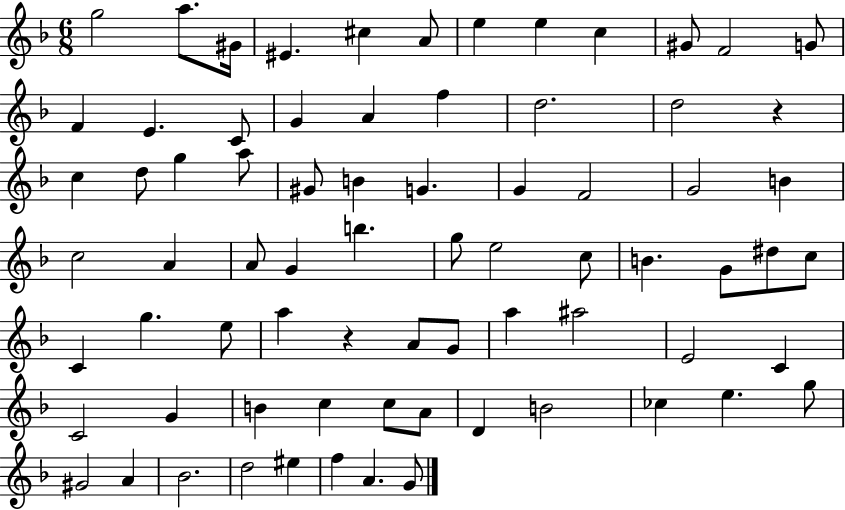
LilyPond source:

{
  \clef treble
  \numericTimeSignature
  \time 6/8
  \key f \major
  g''2 a''8. gis'16 | eis'4. cis''4 a'8 | e''4 e''4 c''4 | gis'8 f'2 g'8 | \break f'4 e'4. c'8 | g'4 a'4 f''4 | d''2. | d''2 r4 | \break c''4 d''8 g''4 a''8 | gis'8 b'4 g'4. | g'4 f'2 | g'2 b'4 | \break c''2 a'4 | a'8 g'4 b''4. | g''8 e''2 c''8 | b'4. g'8 dis''8 c''8 | \break c'4 g''4. e''8 | a''4 r4 a'8 g'8 | a''4 ais''2 | e'2 c'4 | \break c'2 g'4 | b'4 c''4 c''8 a'8 | d'4 b'2 | ces''4 e''4. g''8 | \break gis'2 a'4 | bes'2. | d''2 eis''4 | f''4 a'4. g'8 | \break \bar "|."
}